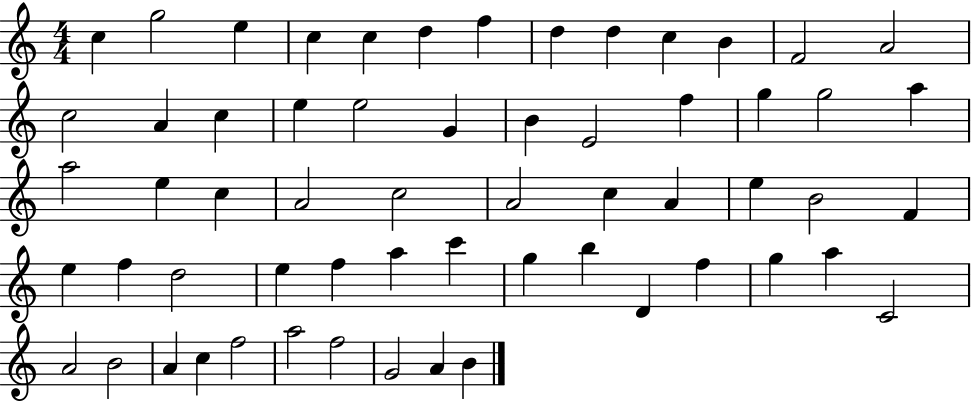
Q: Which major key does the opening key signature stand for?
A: C major